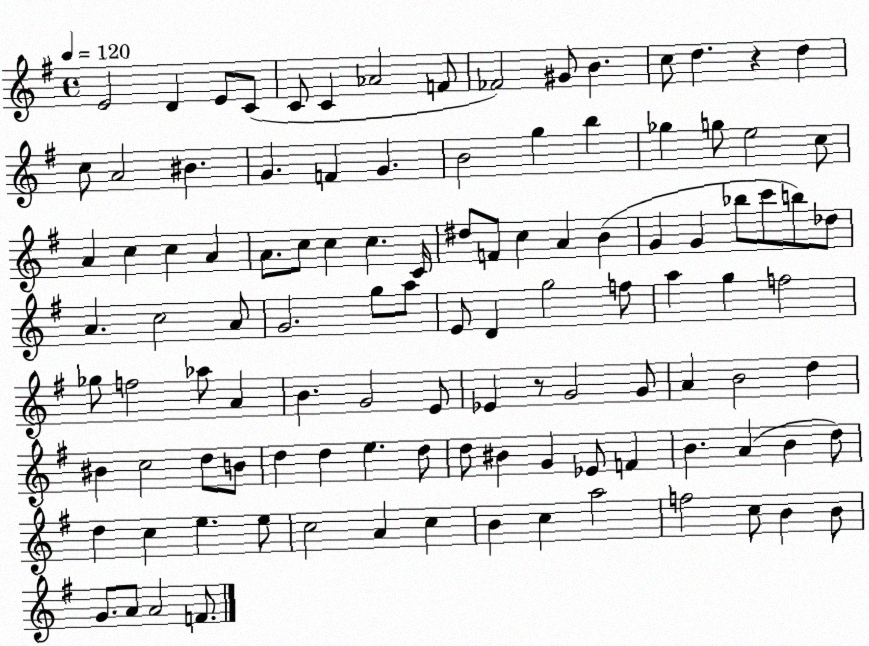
X:1
T:
M:C
L:1/8
Q:1/4=120
K:G
E4 D2 E (C | C C2 _A4 =F | _F4) ^G B3 | c d3 z2 d2 |
c A4 ^B3 | G3 =F2 G3 | B4 g2 b2 | _g2 =g e4 c |
A2 c2 c2 A2 | A3/2 c c2 c3 C/2 | ^d =F c2 A2 (B2 | G2 G2 _b c' =b) _d |
A3 c4 A | G6 g a | E D2 g4 =f | a2 g2 =f4 |
_g =f4 _a =A2 | B3 G4 E | _E2 z G4 G | A2 B4 d2 |
^B2 c4 d =B | d2 d2 e3 d | d ^B2 G2 _E =F2 | B3 (A2 B2 d) |
d2 c2 e3 e | c4 A2 c2 | B2 c2 a4 | =f4 c B2 B |
G3/2 A A4 =F3/2 |]